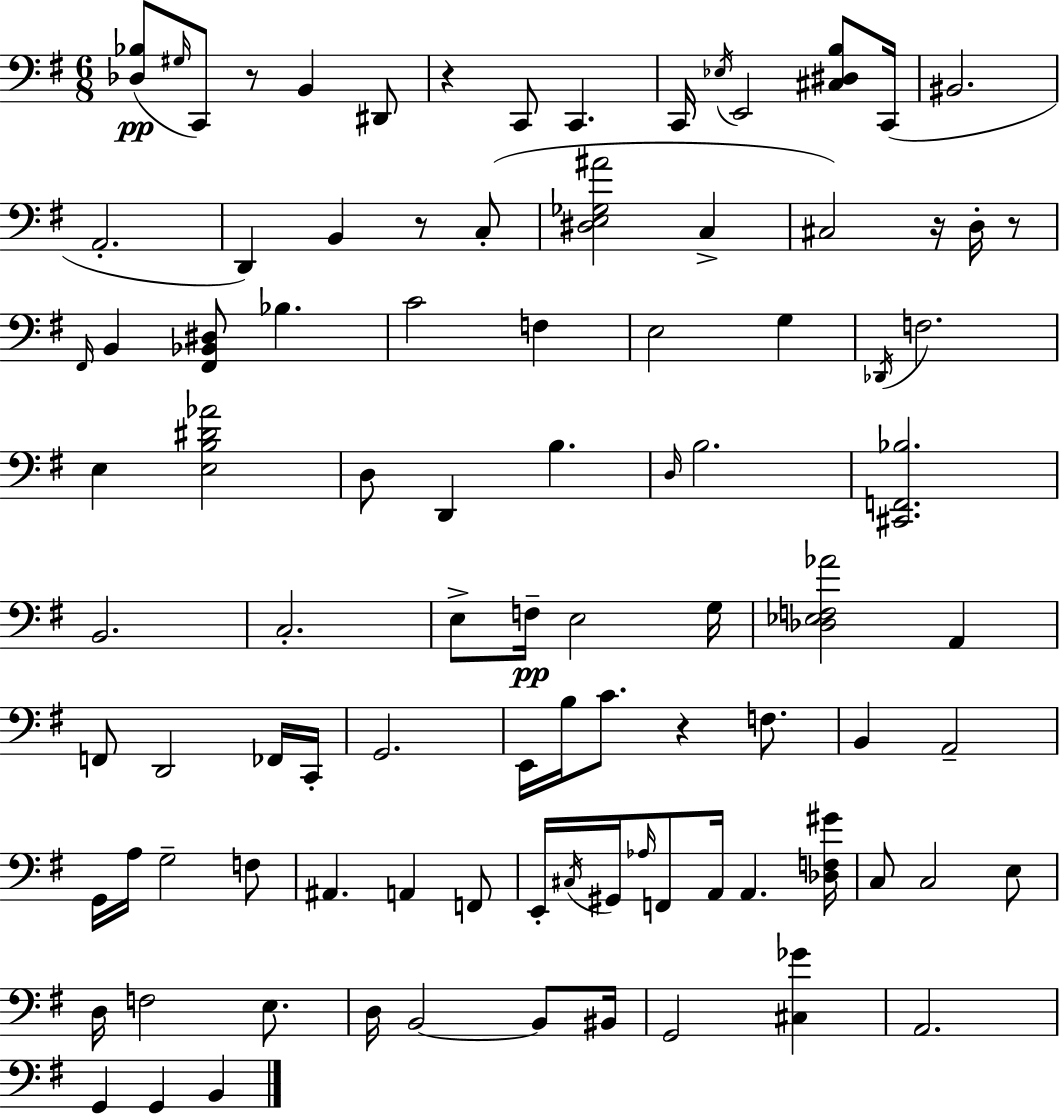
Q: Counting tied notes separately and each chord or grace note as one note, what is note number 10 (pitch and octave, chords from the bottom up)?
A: E2